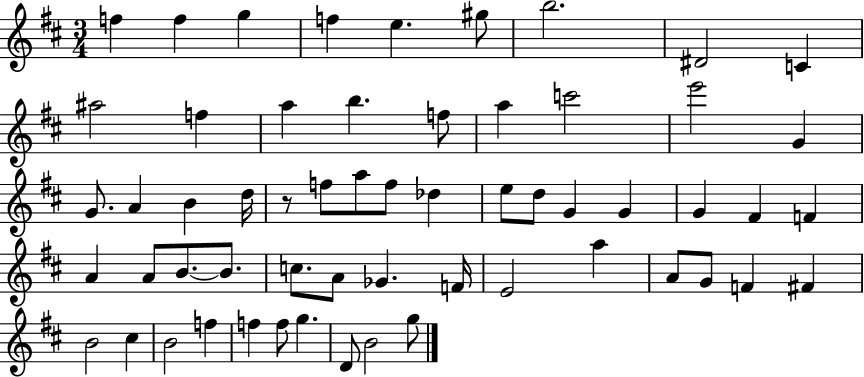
X:1
T:
M:3/4
L:1/8
K:D
=f2 =f2 g2 | =f2 e3 ^g | b6 | ^D4 =C2 |
^a4 =f2 | a2 b3 =f | a2 =c'4 | e'4 G2 |
G3/2 A2 B2 d/2 | z =f a =f _d2 | e d G2 G2 | G2 F2 =F2 |
A2 A B3/2- B3/2 | =c3/2 A _G3 =F/2 | E4 a2 | A G =F2 ^F2 |
B4 c2 | B4 =f2 | =f2 =f g3 | D B4 g |]